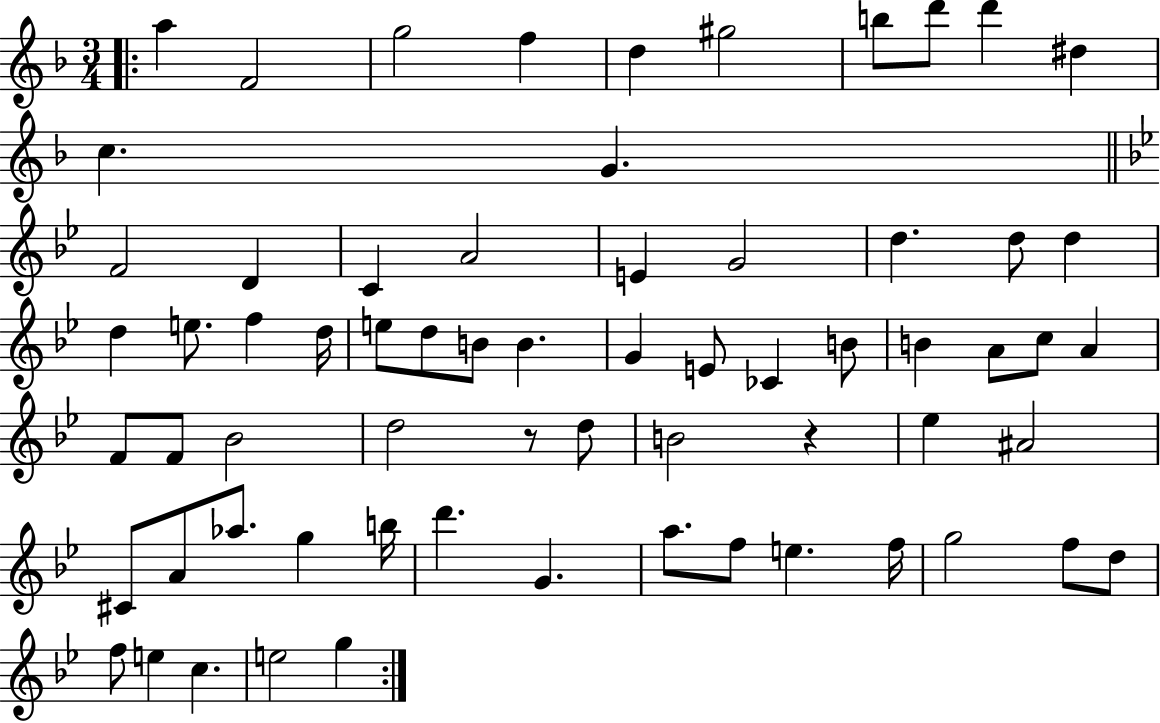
A5/q F4/h G5/h F5/q D5/q G#5/h B5/e D6/e D6/q D#5/q C5/q. G4/q. F4/h D4/q C4/q A4/h E4/q G4/h D5/q. D5/e D5/q D5/q E5/e. F5/q D5/s E5/e D5/e B4/e B4/q. G4/q E4/e Cb4/q B4/e B4/q A4/e C5/e A4/q F4/e F4/e Bb4/h D5/h R/e D5/e B4/h R/q Eb5/q A#4/h C#4/e A4/e Ab5/e. G5/q B5/s D6/q. G4/q. A5/e. F5/e E5/q. F5/s G5/h F5/e D5/e F5/e E5/q C5/q. E5/h G5/q